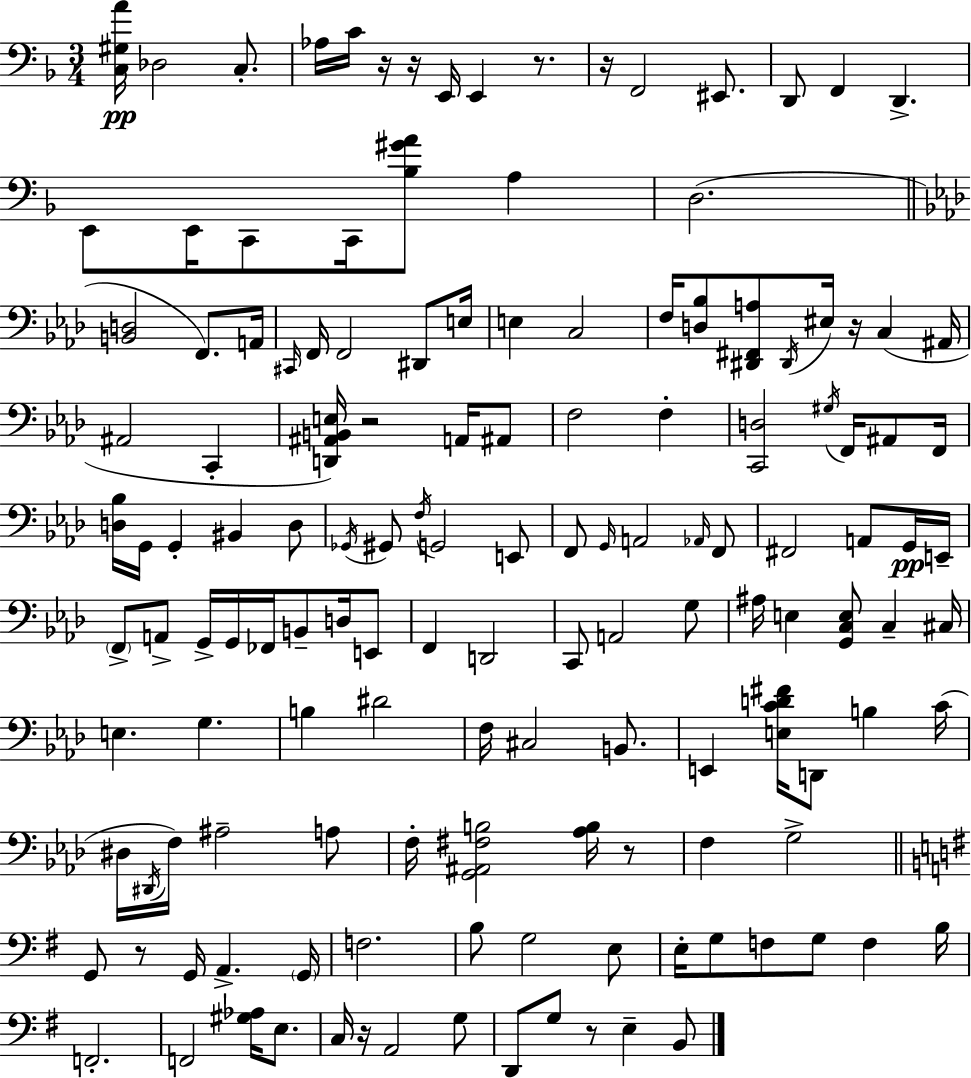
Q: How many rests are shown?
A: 10